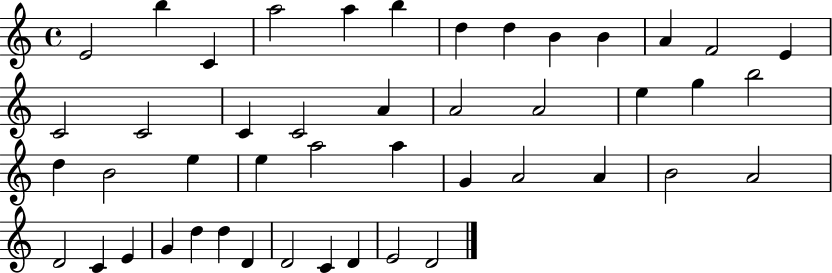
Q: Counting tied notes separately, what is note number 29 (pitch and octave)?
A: A5